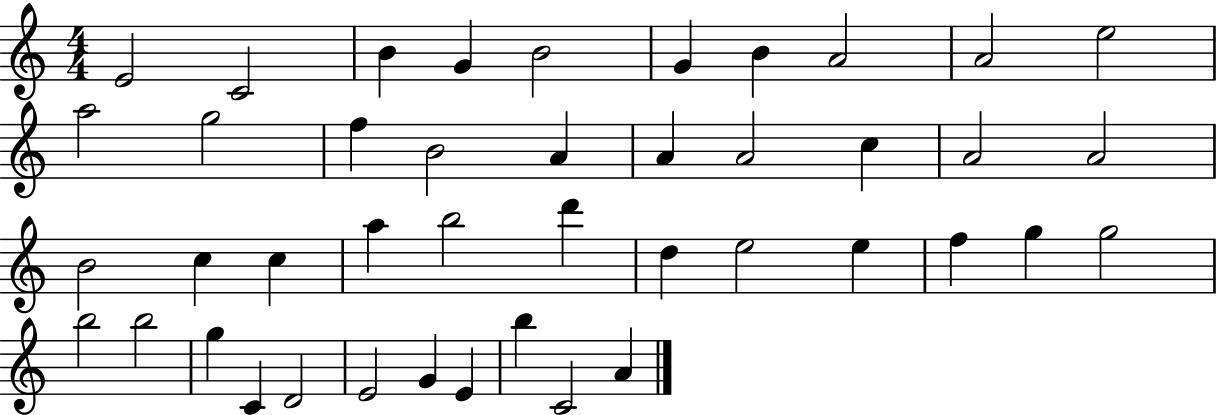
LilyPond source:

{
  \clef treble
  \numericTimeSignature
  \time 4/4
  \key c \major
  e'2 c'2 | b'4 g'4 b'2 | g'4 b'4 a'2 | a'2 e''2 | \break a''2 g''2 | f''4 b'2 a'4 | a'4 a'2 c''4 | a'2 a'2 | \break b'2 c''4 c''4 | a''4 b''2 d'''4 | d''4 e''2 e''4 | f''4 g''4 g''2 | \break b''2 b''2 | g''4 c'4 d'2 | e'2 g'4 e'4 | b''4 c'2 a'4 | \break \bar "|."
}